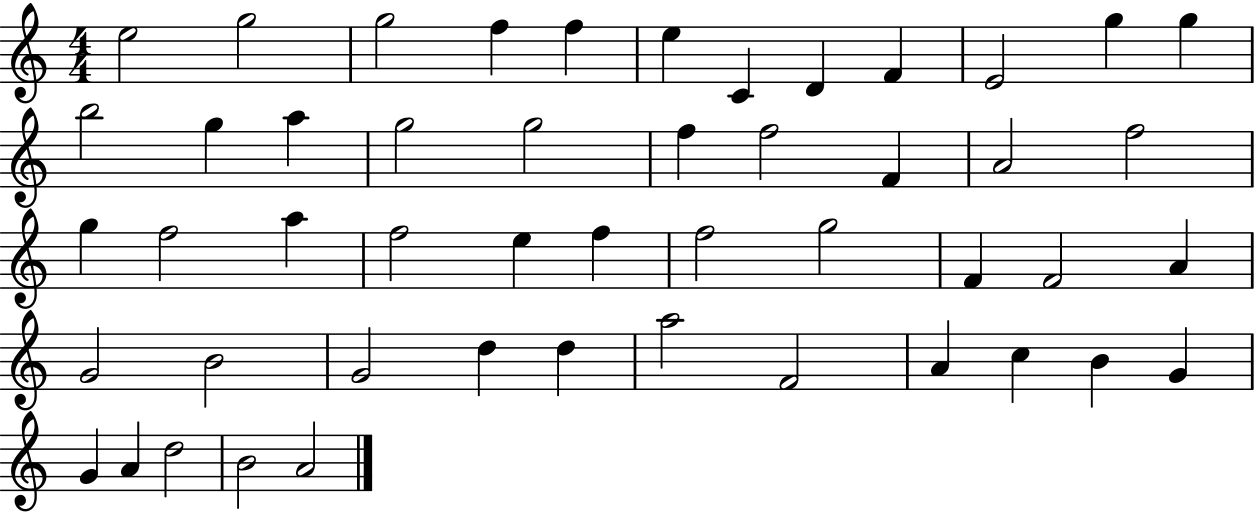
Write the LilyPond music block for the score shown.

{
  \clef treble
  \numericTimeSignature
  \time 4/4
  \key c \major
  e''2 g''2 | g''2 f''4 f''4 | e''4 c'4 d'4 f'4 | e'2 g''4 g''4 | \break b''2 g''4 a''4 | g''2 g''2 | f''4 f''2 f'4 | a'2 f''2 | \break g''4 f''2 a''4 | f''2 e''4 f''4 | f''2 g''2 | f'4 f'2 a'4 | \break g'2 b'2 | g'2 d''4 d''4 | a''2 f'2 | a'4 c''4 b'4 g'4 | \break g'4 a'4 d''2 | b'2 a'2 | \bar "|."
}